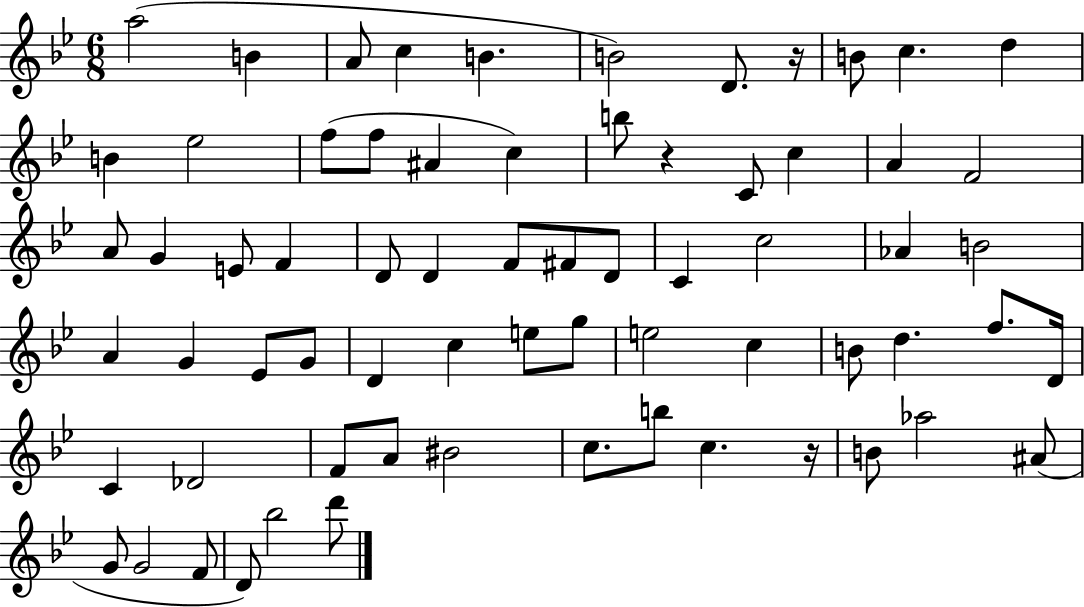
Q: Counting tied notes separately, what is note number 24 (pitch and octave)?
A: E4